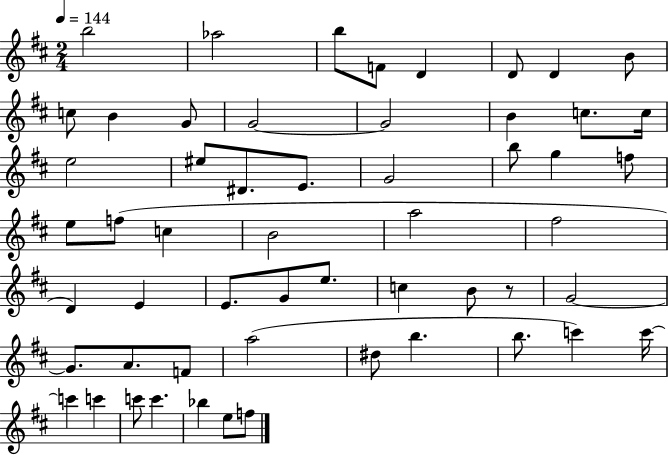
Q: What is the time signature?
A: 2/4